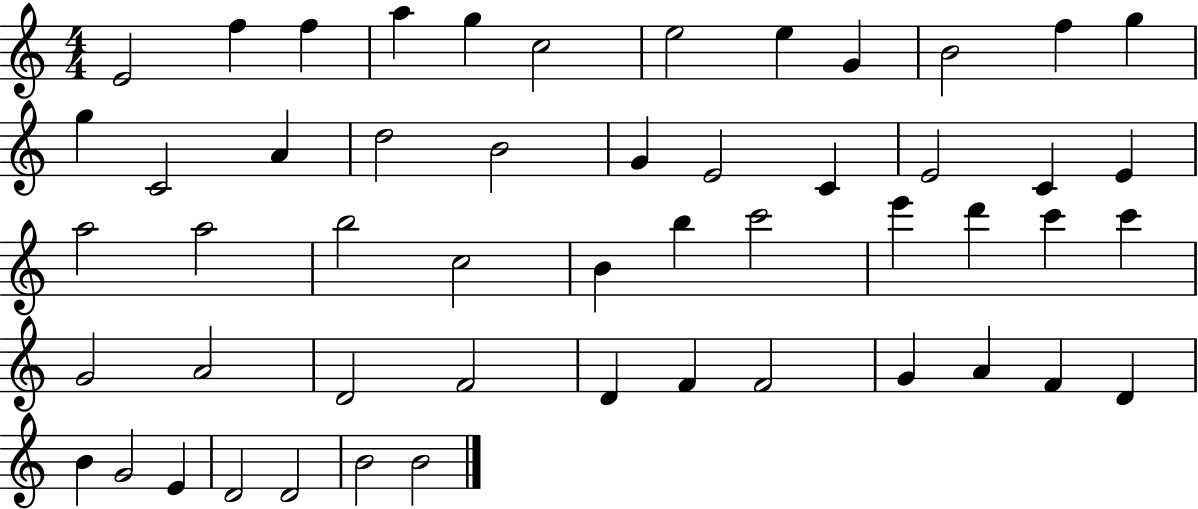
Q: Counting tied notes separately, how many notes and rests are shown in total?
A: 52